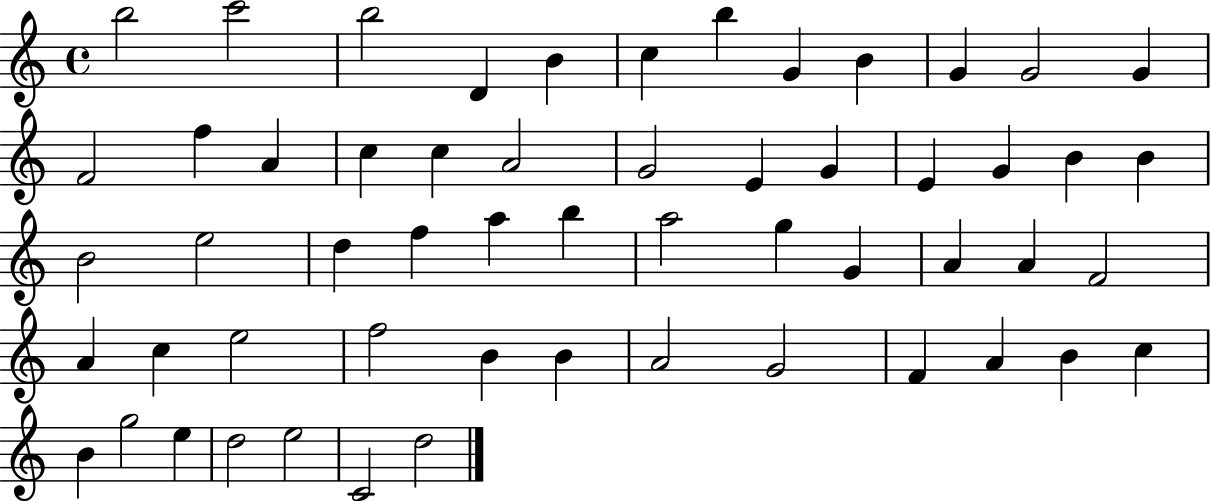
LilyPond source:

{
  \clef treble
  \time 4/4
  \defaultTimeSignature
  \key c \major
  b''2 c'''2 | b''2 d'4 b'4 | c''4 b''4 g'4 b'4 | g'4 g'2 g'4 | \break f'2 f''4 a'4 | c''4 c''4 a'2 | g'2 e'4 g'4 | e'4 g'4 b'4 b'4 | \break b'2 e''2 | d''4 f''4 a''4 b''4 | a''2 g''4 g'4 | a'4 a'4 f'2 | \break a'4 c''4 e''2 | f''2 b'4 b'4 | a'2 g'2 | f'4 a'4 b'4 c''4 | \break b'4 g''2 e''4 | d''2 e''2 | c'2 d''2 | \bar "|."
}